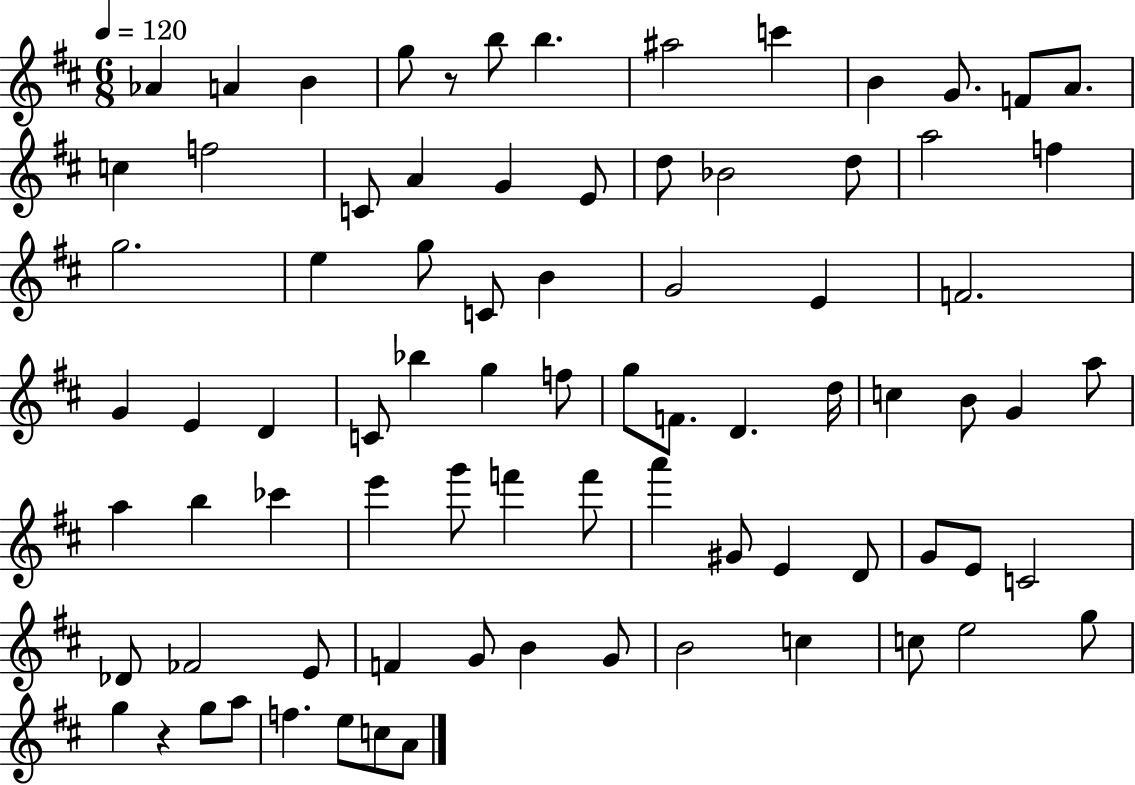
Ab4/q A4/q B4/q G5/e R/e B5/e B5/q. A#5/h C6/q B4/q G4/e. F4/e A4/e. C5/q F5/h C4/e A4/q G4/q E4/e D5/e Bb4/h D5/e A5/h F5/q G5/h. E5/q G5/e C4/e B4/q G4/h E4/q F4/h. G4/q E4/q D4/q C4/e Bb5/q G5/q F5/e G5/e F4/e. D4/q. D5/s C5/q B4/e G4/q A5/e A5/q B5/q Cb6/q E6/q G6/e F6/q F6/e A6/q G#4/e E4/q D4/e G4/e E4/e C4/h Db4/e Fb4/h E4/e F4/q G4/e B4/q G4/e B4/h C5/q C5/e E5/h G5/e G5/q R/q G5/e A5/e F5/q. E5/e C5/e A4/e